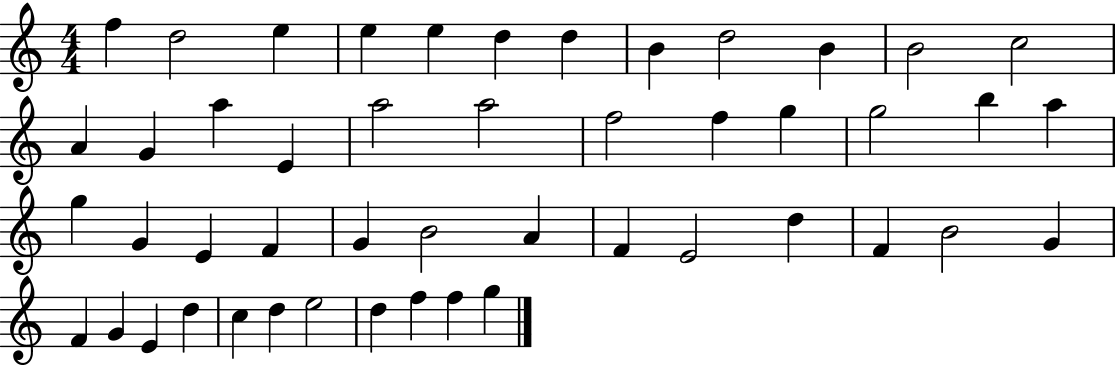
X:1
T:
M:4/4
L:1/8
K:C
f2 d4 e2 | e2 e2 d2 d2 | B2 d4 B2 | B4 c4 |
A2 G2 a2 E2 | a4 a4 | f4 f2 g2 | g4 b2 a2 |
g2 G2 E2 F2 | G2 B4 A2 | F2 E4 d2 | F2 B4 G2 |
F2 G2 E2 d2 | c2 d2 e4 | d2 f2 f2 g2 |]